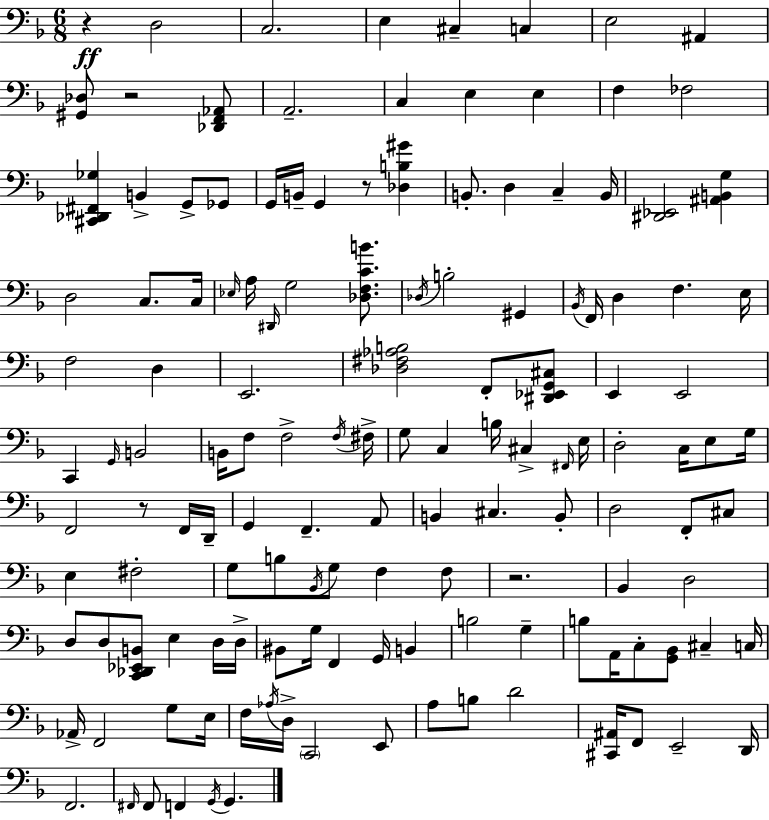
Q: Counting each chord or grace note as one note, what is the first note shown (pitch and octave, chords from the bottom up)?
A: D3